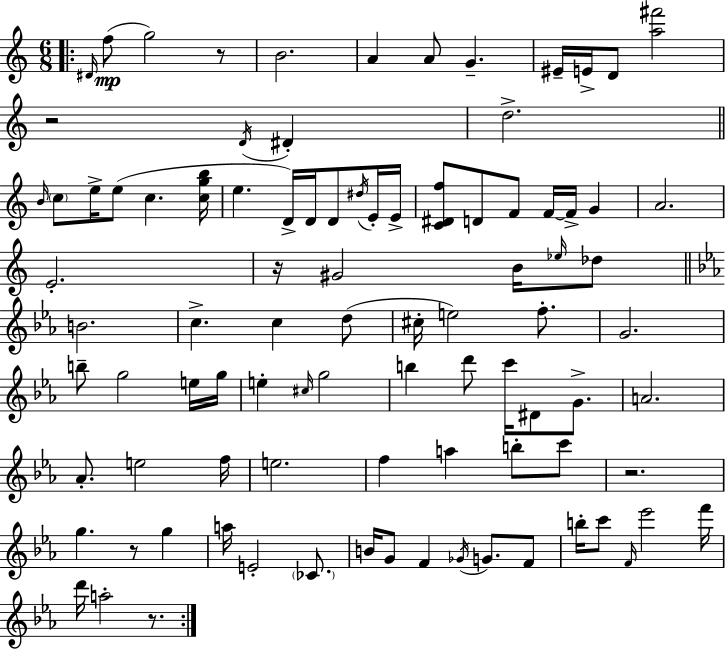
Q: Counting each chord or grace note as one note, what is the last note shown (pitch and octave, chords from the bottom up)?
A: A5